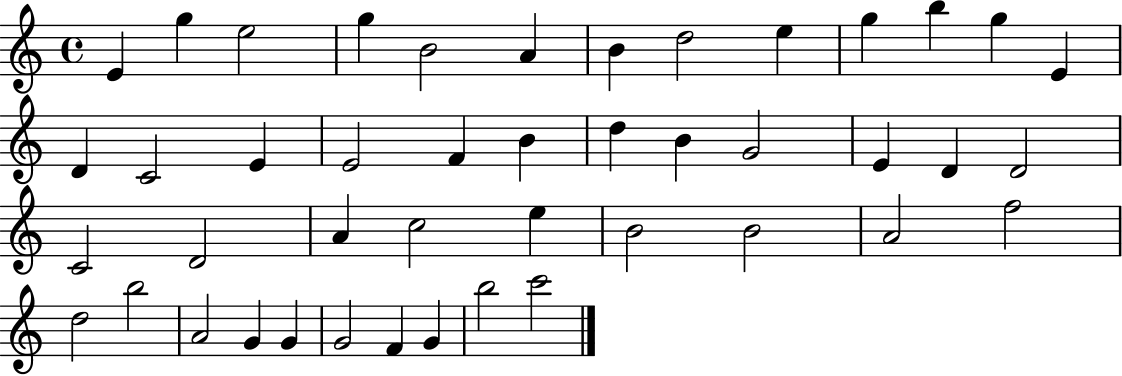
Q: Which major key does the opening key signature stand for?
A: C major